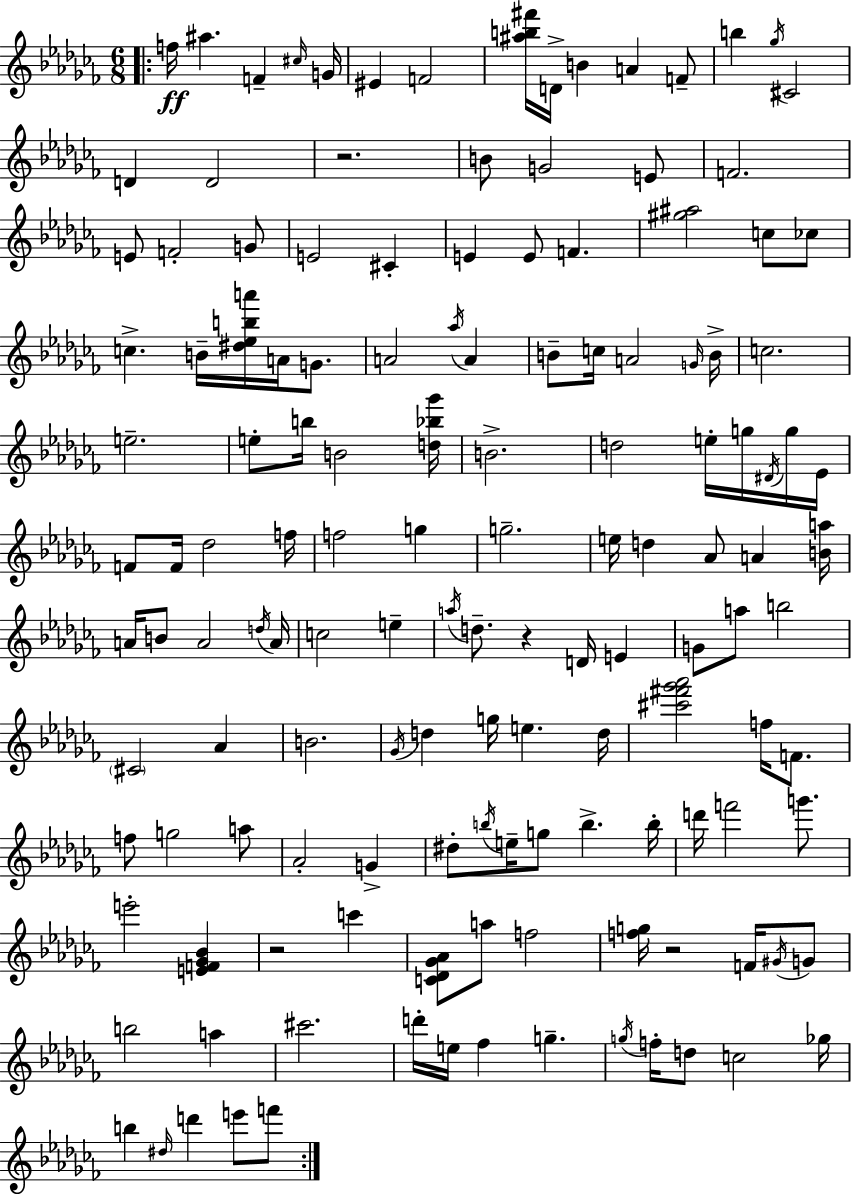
F5/s A#5/q. F4/q {C#5/s} G4/s E#4/q F4/h [A#5,B5,F#6]/s D4/s B4/q A4/q F4/e B5/q {Gb5/s} C#4/h D4/q D4/h R/h. B4/e G4/h E4/e F4/h. E4/e F4/h G4/e E4/h C#4/q E4/q E4/e F4/q. [G#5,A#5]/h C5/e Cb5/e C5/q. B4/s [D#5,Eb5,B5,A6]/s A4/s G4/e. A4/h {Ab5/s} A4/q B4/e C5/s A4/h {G4/s} B4/s C5/h. E5/h. E5/e B5/s B4/h [D5,Bb5,Gb6]/s B4/h. D5/h E5/s G5/s {D#4/s} G5/s Eb4/s F4/e F4/s Db5/h F5/s F5/h G5/q G5/h. E5/s D5/q Ab4/e A4/q [B4,A5]/s A4/s B4/e A4/h {D5/s} A4/s C5/h E5/q {A5/s} D5/e. R/q D4/s E4/q G4/e A5/e B5/h C#4/h Ab4/q B4/h. {Gb4/s} D5/q G5/s E5/q. D5/s [C#6,F#6,Gb6,Ab6]/h F5/s F4/e. F5/e G5/h A5/e Ab4/h G4/q D#5/e {B5/s} E5/s G5/e B5/q. B5/s D6/s F6/h G6/e. E6/h [E4,F4,Gb4,Bb4]/q R/h C6/q [C4,Db4,Gb4,Ab4]/e A5/e F5/h [F5,G5]/s R/h F4/s {G#4/s} G4/e B5/h A5/q C#6/h. D6/s E5/s Fb5/q G5/q. {G5/s} F5/s D5/e C5/h Gb5/s B5/q {D#5/s} D6/q E6/e F6/e